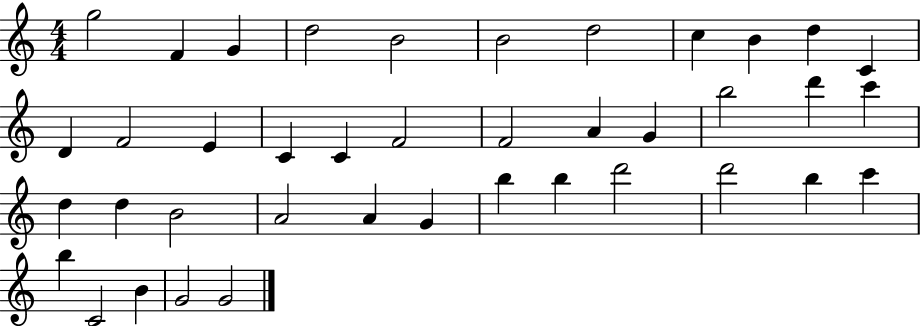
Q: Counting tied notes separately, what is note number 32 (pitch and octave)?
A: D6